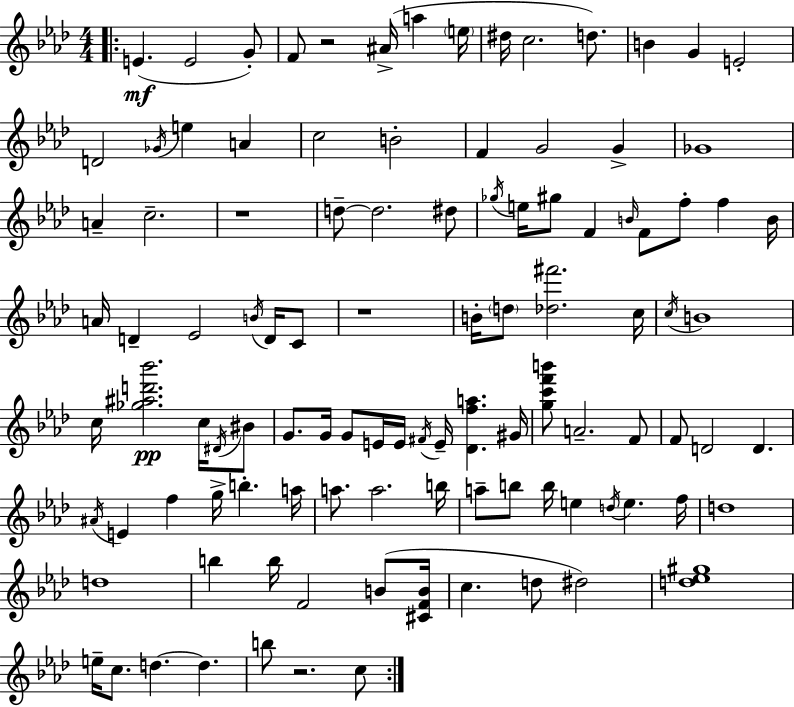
E4/q. E4/h G4/e F4/e R/h A#4/s A5/q E5/s D#5/s C5/h. D5/e. B4/q G4/q E4/h D4/h {Gb4/s} E5/q A4/q C5/h B4/h F4/q G4/h G4/q Gb4/w A4/q C5/h. R/w D5/e D5/h. D#5/e {Gb5/s} E5/s G#5/e F4/q {B4/s} F4/e F5/e F5/q B4/s A4/s D4/q Eb4/h {B4/s} D4/s C4/e R/w B4/s D5/e [Db5,F#6]/h. C5/s {C5/s} B4/w C5/s [Gb5,A#5,D6,Bb6]/h. C5/s {D#4/s} B#4/e G4/e. G4/s G4/e E4/s E4/s {F#4/s} E4/s [Db4,F5,A5]/q. G#4/s [G5,C6,F6,B6]/e A4/h. F4/e F4/e D4/h D4/q. {A#4/s} E4/q F5/q G5/s B5/q. A5/s A5/e. A5/h. B5/s A5/e B5/e B5/s E5/q {D5/s} E5/q. F5/s D5/w D5/w B5/q B5/s F4/h B4/e [C#4,F4,B4]/s C5/q. D5/e D#5/h [D5,Eb5,G#5]/w E5/s C5/e. D5/q. D5/q. B5/e R/h. C5/e